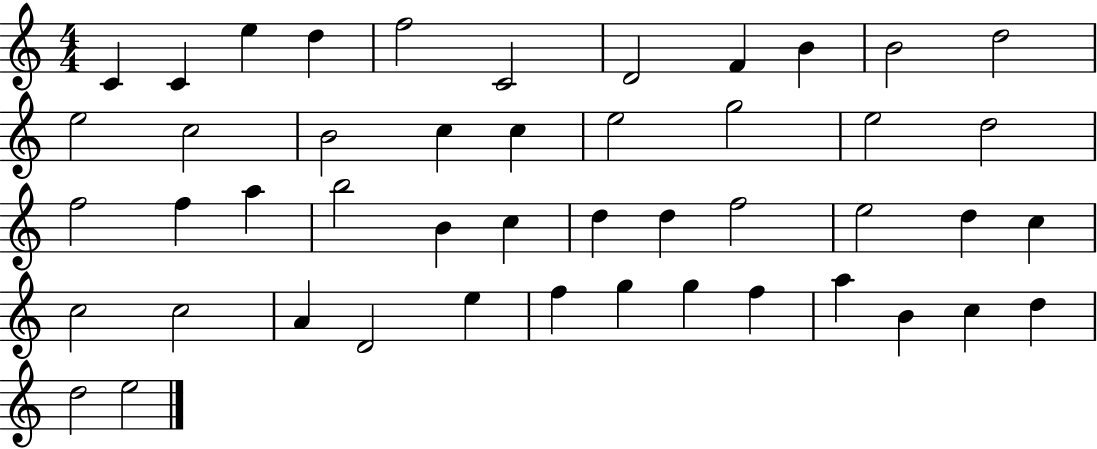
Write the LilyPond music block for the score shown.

{
  \clef treble
  \numericTimeSignature
  \time 4/4
  \key c \major
  c'4 c'4 e''4 d''4 | f''2 c'2 | d'2 f'4 b'4 | b'2 d''2 | \break e''2 c''2 | b'2 c''4 c''4 | e''2 g''2 | e''2 d''2 | \break f''2 f''4 a''4 | b''2 b'4 c''4 | d''4 d''4 f''2 | e''2 d''4 c''4 | \break c''2 c''2 | a'4 d'2 e''4 | f''4 g''4 g''4 f''4 | a''4 b'4 c''4 d''4 | \break d''2 e''2 | \bar "|."
}